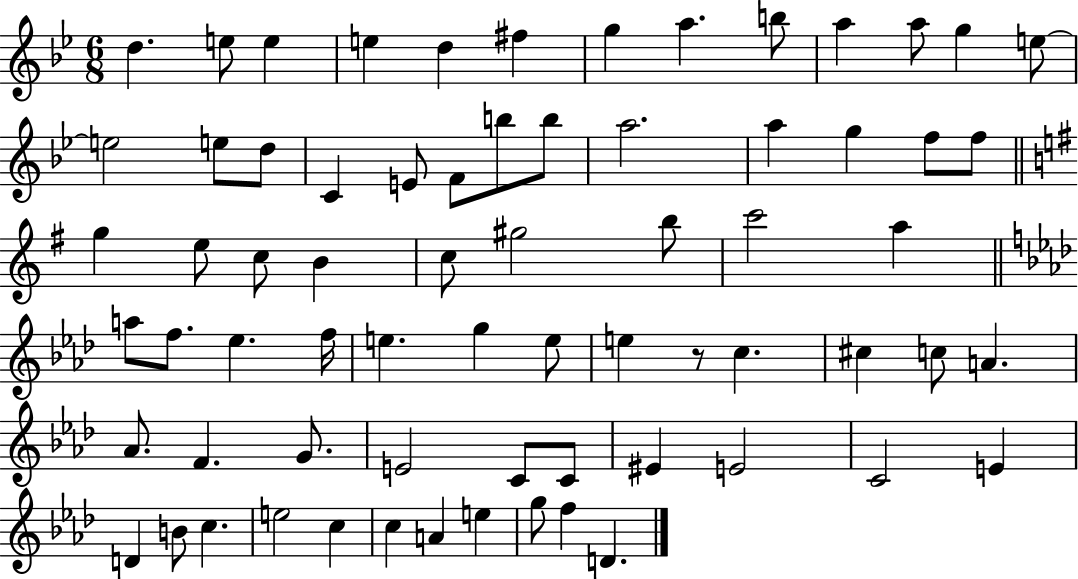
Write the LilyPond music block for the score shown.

{
  \clef treble
  \numericTimeSignature
  \time 6/8
  \key bes \major
  d''4. e''8 e''4 | e''4 d''4 fis''4 | g''4 a''4. b''8 | a''4 a''8 g''4 e''8~ | \break e''2 e''8 d''8 | c'4 e'8 f'8 b''8 b''8 | a''2. | a''4 g''4 f''8 f''8 | \break \bar "||" \break \key e \minor g''4 e''8 c''8 b'4 | c''8 gis''2 b''8 | c'''2 a''4 | \bar "||" \break \key aes \major a''8 f''8. ees''4. f''16 | e''4. g''4 e''8 | e''4 r8 c''4. | cis''4 c''8 a'4. | \break aes'8. f'4. g'8. | e'2 c'8 c'8 | eis'4 e'2 | c'2 e'4 | \break d'4 b'8 c''4. | e''2 c''4 | c''4 a'4 e''4 | g''8 f''4 d'4. | \break \bar "|."
}